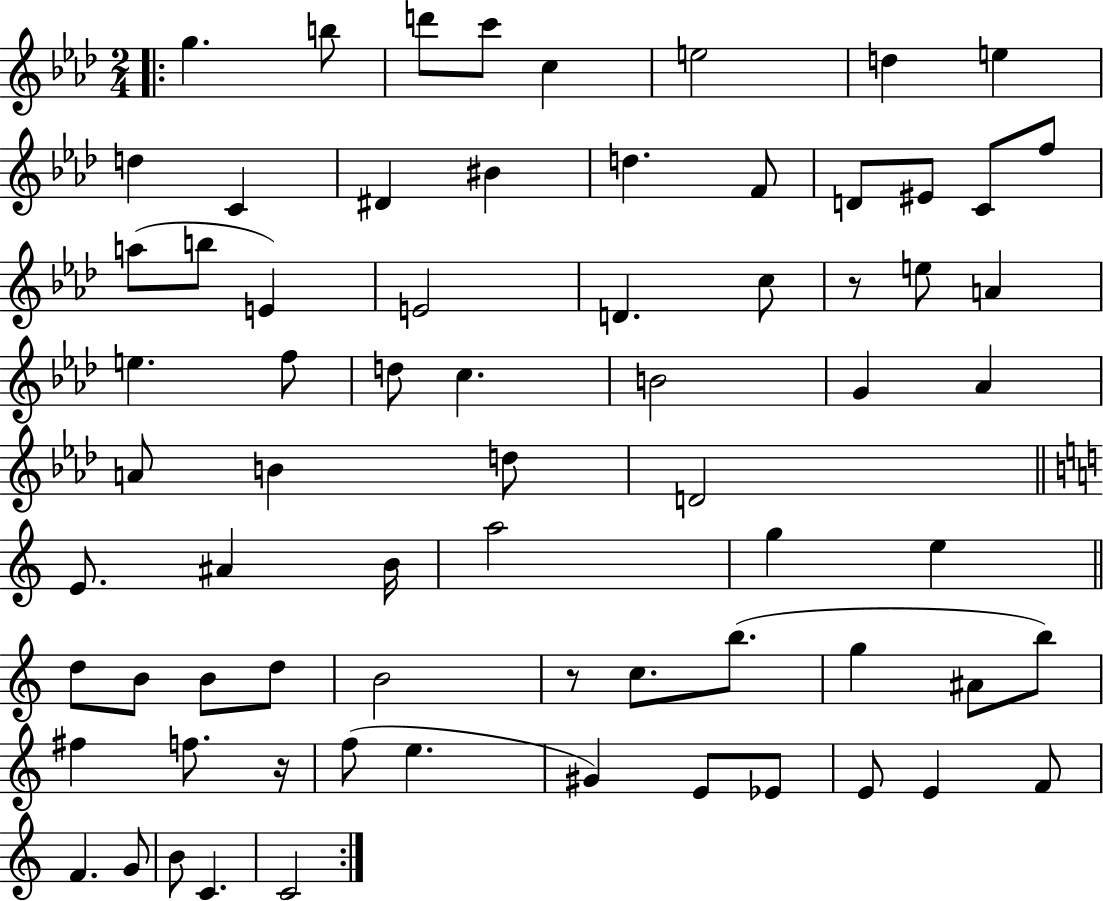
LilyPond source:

{
  \clef treble
  \numericTimeSignature
  \time 2/4
  \key aes \major
  \repeat volta 2 { \bar ".|:" g''4. b''8 | d'''8 c'''8 c''4 | e''2 | d''4 e''4 | \break d''4 c'4 | dis'4 bis'4 | d''4. f'8 | d'8 eis'8 c'8 f''8 | \break a''8( b''8 e'4) | e'2 | d'4. c''8 | r8 e''8 a'4 | \break e''4. f''8 | d''8 c''4. | b'2 | g'4 aes'4 | \break a'8 b'4 d''8 | d'2 | \bar "||" \break \key c \major e'8. ais'4 b'16 | a''2 | g''4 e''4 | \bar "||" \break \key c \major d''8 b'8 b'8 d''8 | b'2 | r8 c''8. b''8.( | g''4 ais'8 b''8) | \break fis''4 f''8. r16 | f''8( e''4. | gis'4) e'8 ees'8 | e'8 e'4 f'8 | \break f'4. g'8 | b'8 c'4. | c'2 | }
}